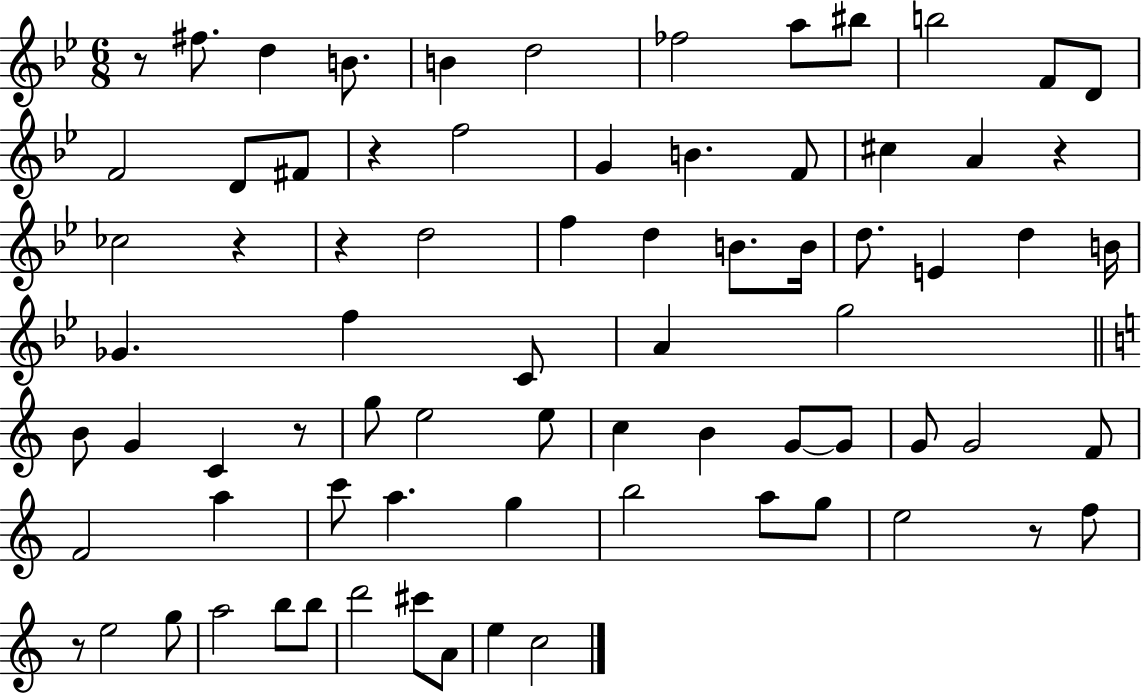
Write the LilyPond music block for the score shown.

{
  \clef treble
  \numericTimeSignature
  \time 6/8
  \key bes \major
  r8 fis''8. d''4 b'8. | b'4 d''2 | fes''2 a''8 bis''8 | b''2 f'8 d'8 | \break f'2 d'8 fis'8 | r4 f''2 | g'4 b'4. f'8 | cis''4 a'4 r4 | \break ces''2 r4 | r4 d''2 | f''4 d''4 b'8. b'16 | d''8. e'4 d''4 b'16 | \break ges'4. f''4 c'8 | a'4 g''2 | \bar "||" \break \key c \major b'8 g'4 c'4 r8 | g''8 e''2 e''8 | c''4 b'4 g'8~ g'8 | g'8 g'2 f'8 | \break f'2 a''4 | c'''8 a''4. g''4 | b''2 a''8 g''8 | e''2 r8 f''8 | \break r8 e''2 g''8 | a''2 b''8 b''8 | d'''2 cis'''8 a'8 | e''4 c''2 | \break \bar "|."
}